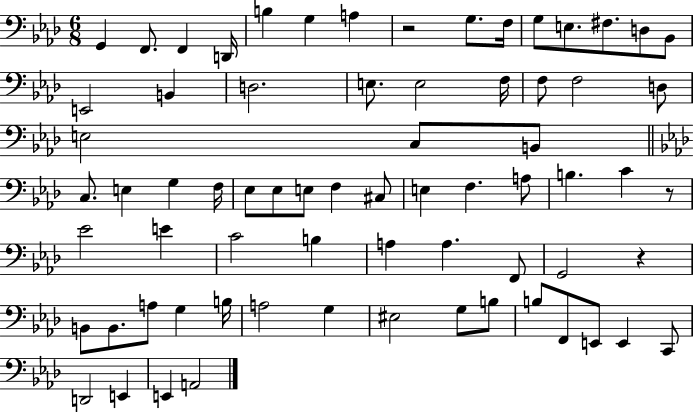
{
  \clef bass
  \numericTimeSignature
  \time 6/8
  \key aes \major
  g,4 f,8. f,4 d,16 | b4 g4 a4 | r2 g8. f16 | g8 e8. fis8. d8 bes,8 | \break e,2 b,4 | d2. | e8. e2 f16 | f8 f2 d8 | \break e2 c8 b,8 | \bar "||" \break \key aes \major c8. e4 g4 f16 | ees8 ees8 e8 f4 cis8 | e4 f4. a8 | b4. c'4 r8 | \break ees'2 e'4 | c'2 b4 | a4 a4. f,8 | g,2 r4 | \break b,8 b,8. a8 g4 b16 | a2 g4 | eis2 g8 b8 | b8 f,8 e,8 e,4 c,8 | \break d,2 e,4 | e,4 a,2 | \bar "|."
}